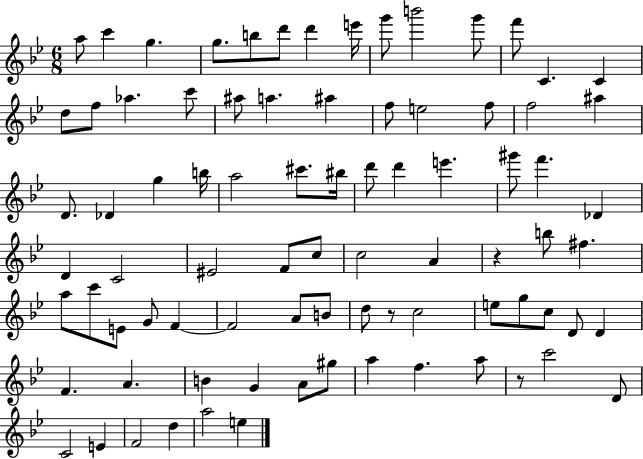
{
  \clef treble
  \numericTimeSignature
  \time 6/8
  \key bes \major
  a''8 c'''4 g''4. | g''8. b''8 d'''8 d'''4 e'''16 | g'''8 b'''2 g'''8 | f'''8 c'4. c'4 | \break d''8 f''8 aes''4. c'''8 | ais''8 a''4. ais''4 | f''8 e''2 f''8 | f''2 ais''4 | \break d'8. des'4 g''4 b''16 | a''2 cis'''8. bis''16 | d'''8 d'''4 e'''4. | gis'''8 f'''4. des'4 | \break d'4 c'2 | eis'2 f'8 c''8 | c''2 a'4 | r4 b''8 fis''4. | \break a''8 c'''8 e'8 g'8 f'4~ | f'2 a'8 b'8 | d''8 r8 c''2 | e''8 g''8 c''8 d'8 d'4 | \break f'4. a'4. | b'4 g'4 a'8 gis''8 | a''4 f''4. a''8 | r8 c'''2 d'8 | \break c'2 e'4 | f'2 d''4 | a''2 e''4 | \bar "|."
}